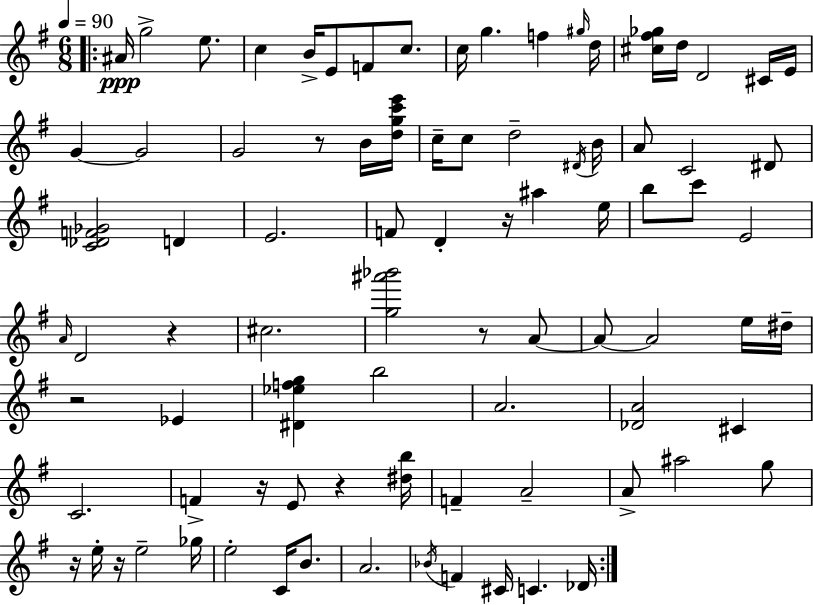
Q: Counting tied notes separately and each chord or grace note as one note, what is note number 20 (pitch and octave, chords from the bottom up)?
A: G4